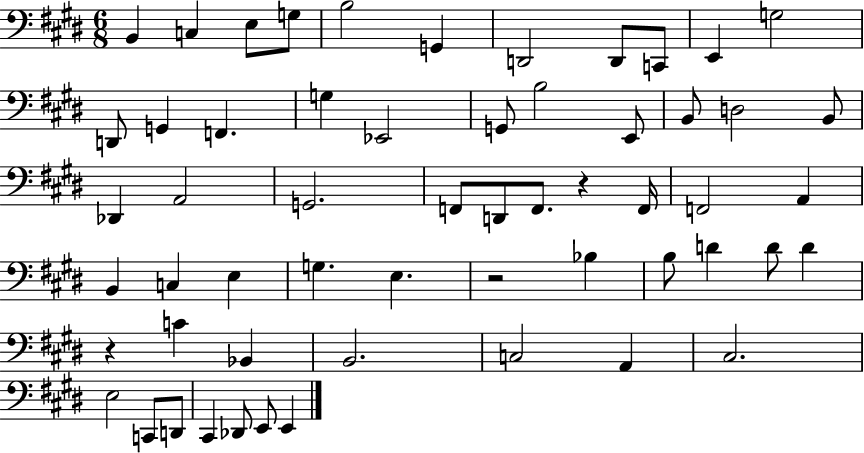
{
  \clef bass
  \numericTimeSignature
  \time 6/8
  \key e \major
  b,4 c4 e8 g8 | b2 g,4 | d,2 d,8 c,8 | e,4 g2 | \break d,8 g,4 f,4. | g4 ees,2 | g,8 b2 e,8 | b,8 d2 b,8 | \break des,4 a,2 | g,2. | f,8 d,8 f,8. r4 f,16 | f,2 a,4 | \break b,4 c4 e4 | g4. e4. | r2 bes4 | b8 d'4 d'8 d'4 | \break r4 c'4 bes,4 | b,2. | c2 a,4 | cis2. | \break e2 c,8 d,8 | cis,4 des,8 e,8 e,4 | \bar "|."
}